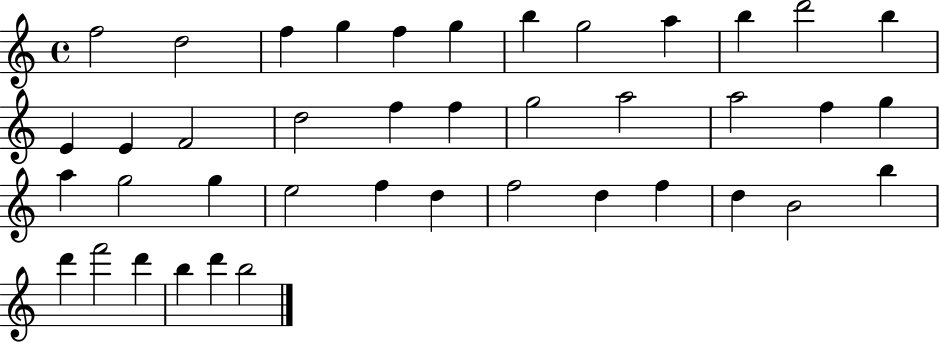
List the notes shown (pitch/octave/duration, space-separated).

F5/h D5/h F5/q G5/q F5/q G5/q B5/q G5/h A5/q B5/q D6/h B5/q E4/q E4/q F4/h D5/h F5/q F5/q G5/h A5/h A5/h F5/q G5/q A5/q G5/h G5/q E5/h F5/q D5/q F5/h D5/q F5/q D5/q B4/h B5/q D6/q F6/h D6/q B5/q D6/q B5/h